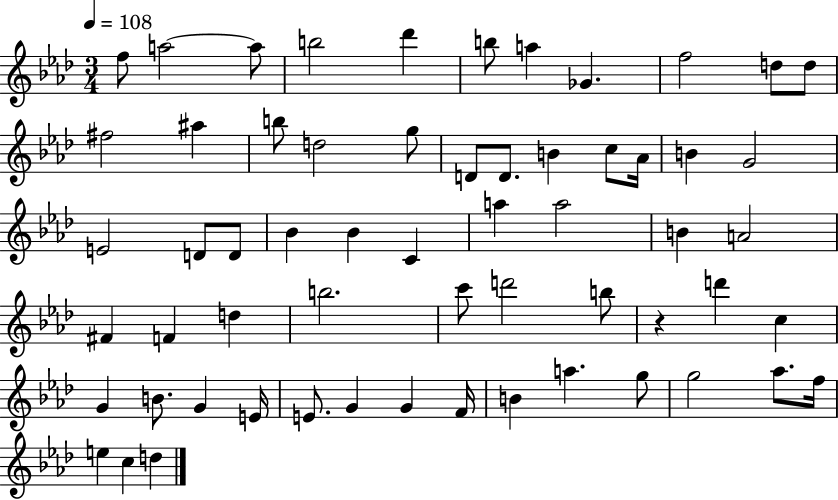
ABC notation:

X:1
T:
M:3/4
L:1/8
Q:1/4=108
K:Ab
f =a4- =a | =b4 d'2 | =b =a2 _G3 | f4 =d =d |
^f4 ^a2 | =b =d4 g | =D =D3/2 =B2 c A/2 | =B2 G4 |
=E4 =D =D | B2 B2 C2 | =a2 =a4 | =B2 =A4 |
^F2 =F2 =d2 | =b6 | c' =d'4 =b | z2 =d'2 c2 |
G2 =B3/2 G2 =E/2 | =E3/2 G2 G2 F/2 | =B2 =a3 g | g4 a3/2 f/2 |
=e2 c2 =d2 |]